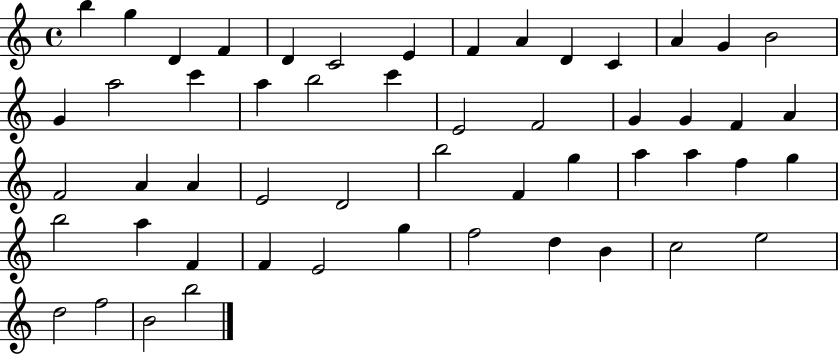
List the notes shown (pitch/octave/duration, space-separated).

B5/q G5/q D4/q F4/q D4/q C4/h E4/q F4/q A4/q D4/q C4/q A4/q G4/q B4/h G4/q A5/h C6/q A5/q B5/h C6/q E4/h F4/h G4/q G4/q F4/q A4/q F4/h A4/q A4/q E4/h D4/h B5/h F4/q G5/q A5/q A5/q F5/q G5/q B5/h A5/q F4/q F4/q E4/h G5/q F5/h D5/q B4/q C5/h E5/h D5/h F5/h B4/h B5/h